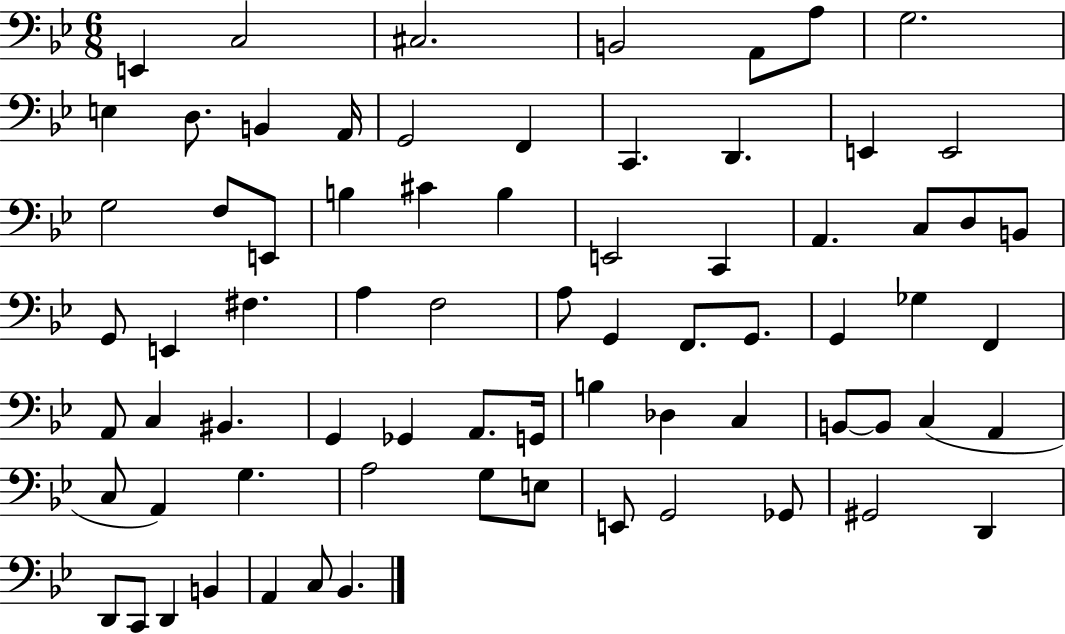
E2/q C3/h C#3/h. B2/h A2/e A3/e G3/h. E3/q D3/e. B2/q A2/s G2/h F2/q C2/q. D2/q. E2/q E2/h G3/h F3/e E2/e B3/q C#4/q B3/q E2/h C2/q A2/q. C3/e D3/e B2/e G2/e E2/q F#3/q. A3/q F3/h A3/e G2/q F2/e. G2/e. G2/q Gb3/q F2/q A2/e C3/q B#2/q. G2/q Gb2/q A2/e. G2/s B3/q Db3/q C3/q B2/e B2/e C3/q A2/q C3/e A2/q G3/q. A3/h G3/e E3/e E2/e G2/h Gb2/e G#2/h D2/q D2/e C2/e D2/q B2/q A2/q C3/e Bb2/q.